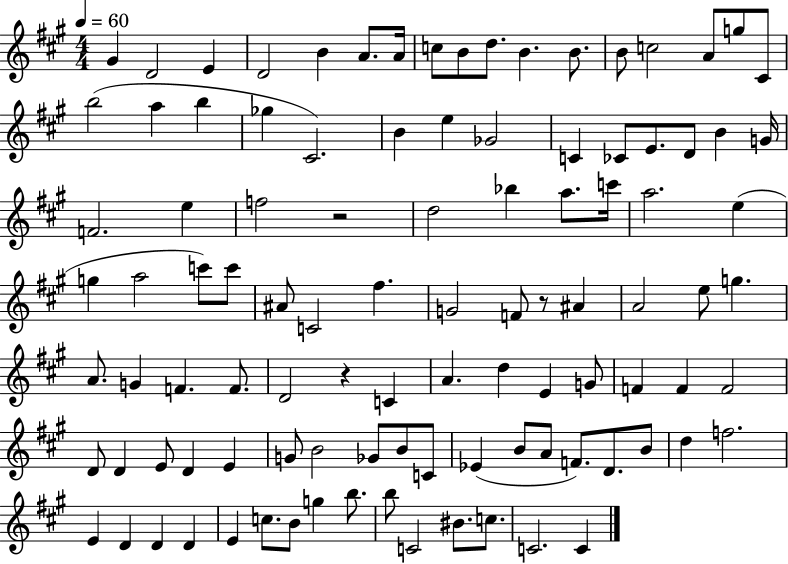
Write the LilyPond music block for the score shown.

{
  \clef treble
  \numericTimeSignature
  \time 4/4
  \key a \major
  \tempo 4 = 60
  gis'4 d'2 e'4 | d'2 b'4 a'8. a'16 | c''8 b'8 d''8. b'4. b'8. | b'8 c''2 a'8 g''8 cis'8 | \break b''2( a''4 b''4 | ges''4 cis'2.) | b'4 e''4 ges'2 | c'4 ces'8 e'8. d'8 b'4 g'16 | \break f'2. e''4 | f''2 r2 | d''2 bes''4 a''8. c'''16 | a''2. e''4( | \break g''4 a''2 c'''8) c'''8 | ais'8 c'2 fis''4. | g'2 f'8 r8 ais'4 | a'2 e''8 g''4. | \break a'8. g'4 f'4. f'8. | d'2 r4 c'4 | a'4. d''4 e'4 g'8 | f'4 f'4 f'2 | \break d'8 d'4 e'8 d'4 e'4 | g'8 b'2 ges'8 b'8 c'8 | ees'4( b'8 a'8 f'8.) d'8. b'8 | d''4 f''2. | \break e'4 d'4 d'4 d'4 | e'4 c''8. b'8 g''4 b''8. | b''8 c'2 bis'8. c''8. | c'2. c'4 | \break \bar "|."
}